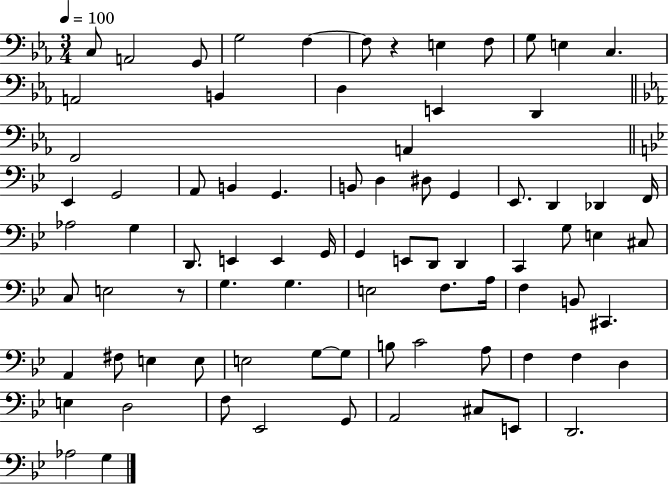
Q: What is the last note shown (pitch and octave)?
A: G3